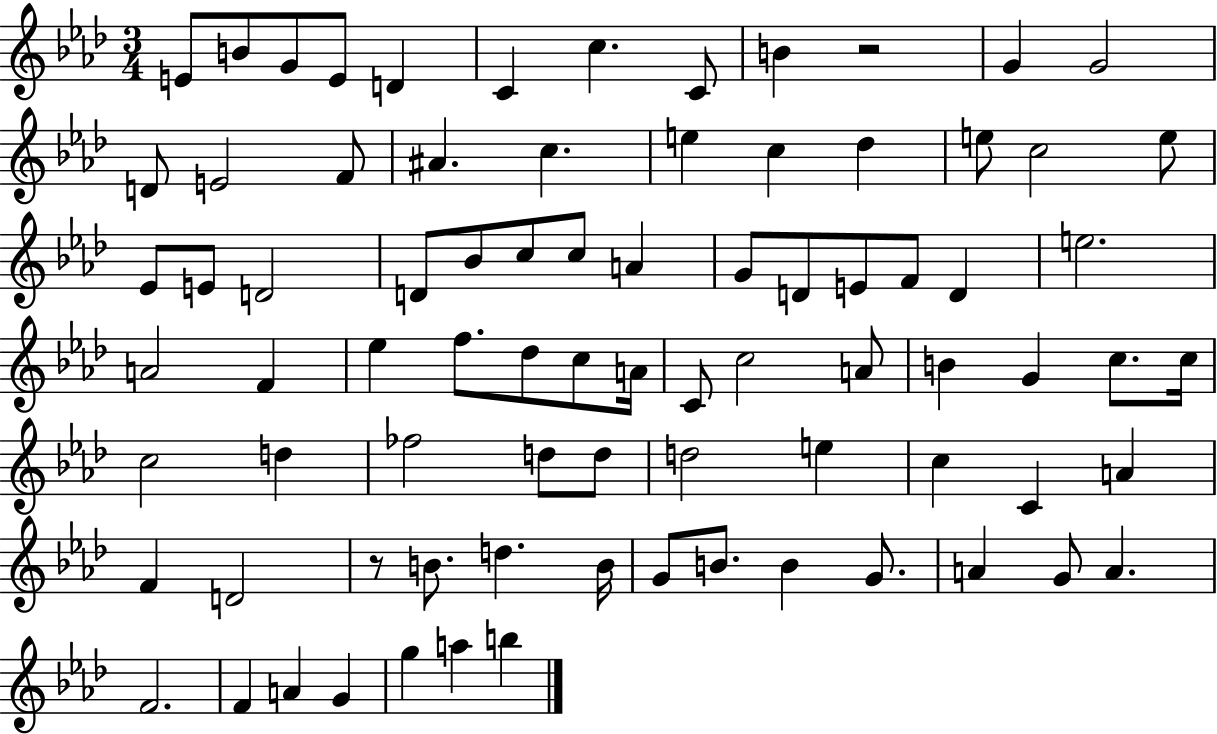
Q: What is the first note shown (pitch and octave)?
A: E4